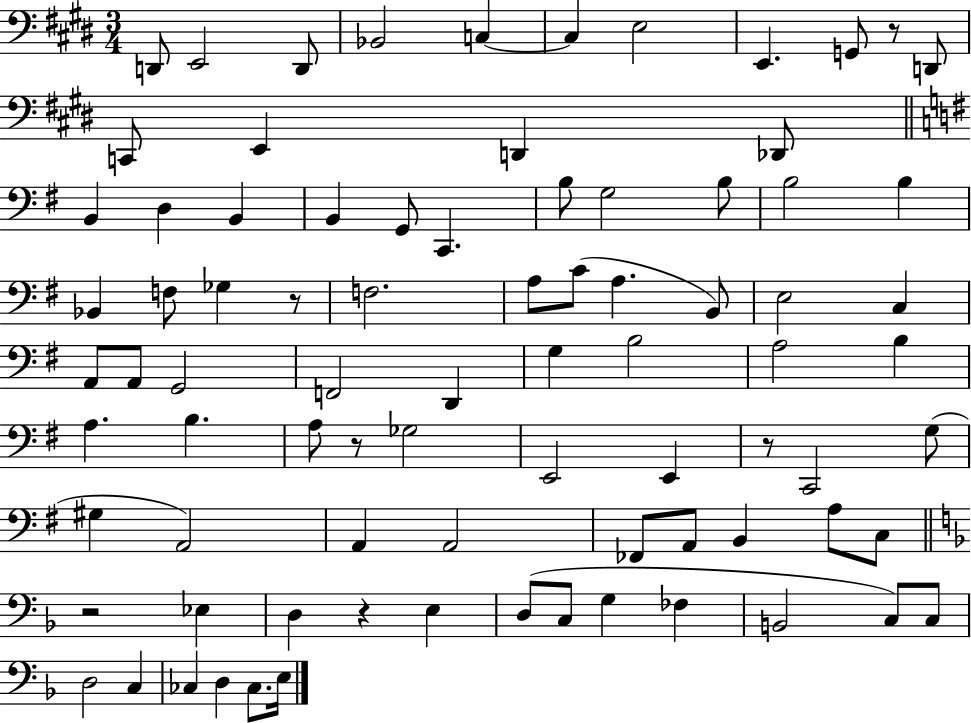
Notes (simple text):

D2/e E2/h D2/e Bb2/h C3/q C3/q E3/h E2/q. G2/e R/e D2/e C2/e E2/q D2/q Db2/e B2/q D3/q B2/q B2/q G2/e C2/q. B3/e G3/h B3/e B3/h B3/q Bb2/q F3/e Gb3/q R/e F3/h. A3/e C4/e A3/q. B2/e E3/h C3/q A2/e A2/e G2/h F2/h D2/q G3/q B3/h A3/h B3/q A3/q. B3/q. A3/e R/e Gb3/h E2/h E2/q R/e C2/h G3/e G#3/q A2/h A2/q A2/h Fb2/e A2/e B2/q A3/e C3/e R/h Eb3/q D3/q R/q E3/q D3/e C3/e G3/q Fb3/q B2/h C3/e C3/e D3/h C3/q Cb3/q D3/q Cb3/e. E3/s